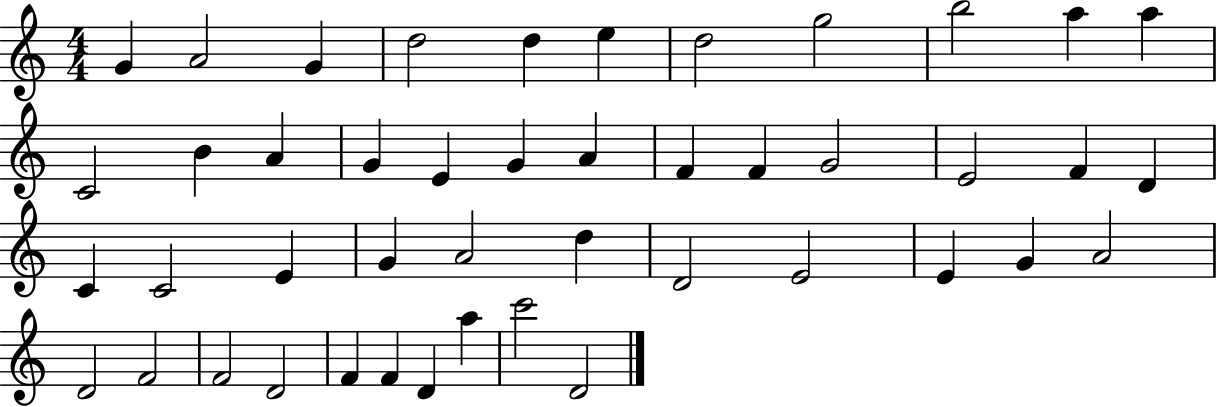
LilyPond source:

{
  \clef treble
  \numericTimeSignature
  \time 4/4
  \key c \major
  g'4 a'2 g'4 | d''2 d''4 e''4 | d''2 g''2 | b''2 a''4 a''4 | \break c'2 b'4 a'4 | g'4 e'4 g'4 a'4 | f'4 f'4 g'2 | e'2 f'4 d'4 | \break c'4 c'2 e'4 | g'4 a'2 d''4 | d'2 e'2 | e'4 g'4 a'2 | \break d'2 f'2 | f'2 d'2 | f'4 f'4 d'4 a''4 | c'''2 d'2 | \break \bar "|."
}